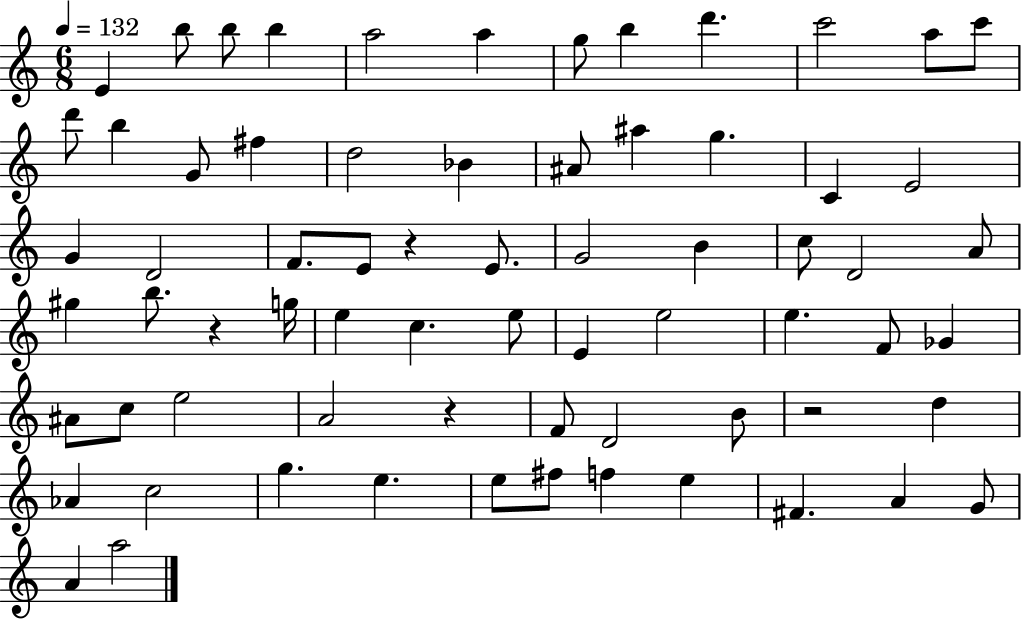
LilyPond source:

{
  \clef treble
  \numericTimeSignature
  \time 6/8
  \key c \major
  \tempo 4 = 132
  e'4 b''8 b''8 b''4 | a''2 a''4 | g''8 b''4 d'''4. | c'''2 a''8 c'''8 | \break d'''8 b''4 g'8 fis''4 | d''2 bes'4 | ais'8 ais''4 g''4. | c'4 e'2 | \break g'4 d'2 | f'8. e'8 r4 e'8. | g'2 b'4 | c''8 d'2 a'8 | \break gis''4 b''8. r4 g''16 | e''4 c''4. e''8 | e'4 e''2 | e''4. f'8 ges'4 | \break ais'8 c''8 e''2 | a'2 r4 | f'8 d'2 b'8 | r2 d''4 | \break aes'4 c''2 | g''4. e''4. | e''8 fis''8 f''4 e''4 | fis'4. a'4 g'8 | \break a'4 a''2 | \bar "|."
}